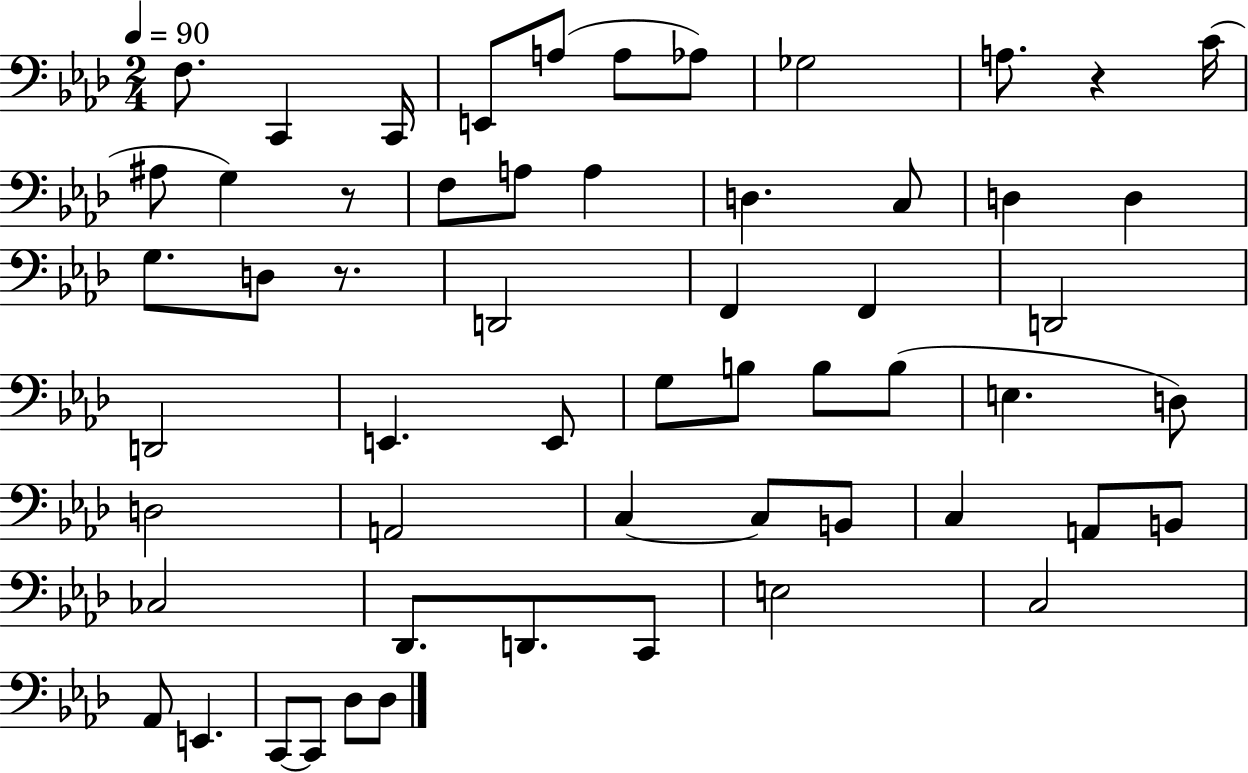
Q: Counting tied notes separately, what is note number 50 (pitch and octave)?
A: E2